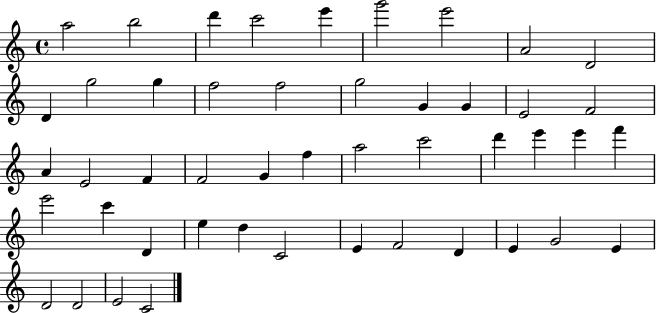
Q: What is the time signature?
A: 4/4